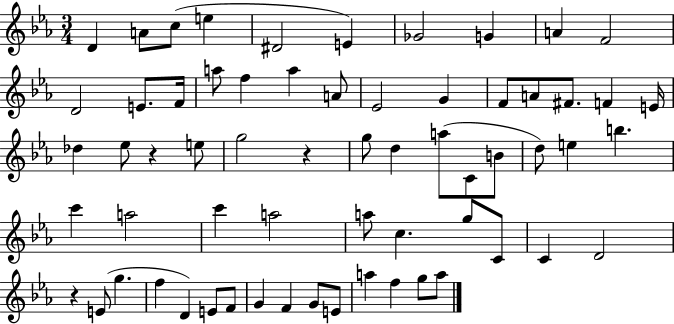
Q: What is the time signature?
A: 3/4